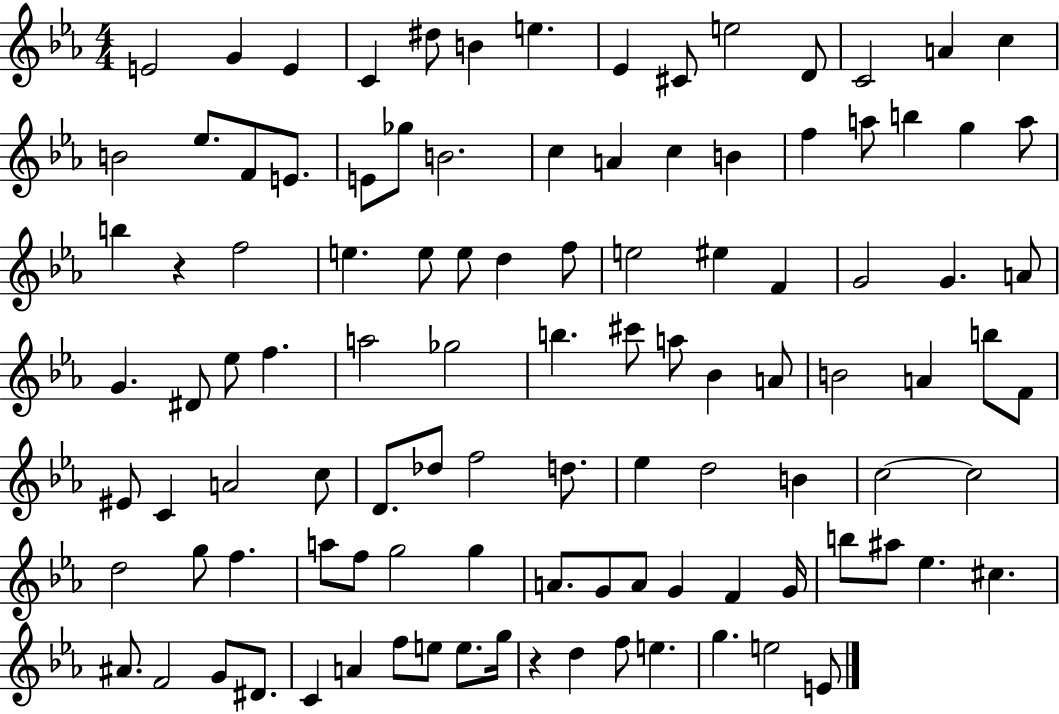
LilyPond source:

{
  \clef treble
  \numericTimeSignature
  \time 4/4
  \key ees \major
  e'2 g'4 e'4 | c'4 dis''8 b'4 e''4. | ees'4 cis'8 e''2 d'8 | c'2 a'4 c''4 | \break b'2 ees''8. f'8 e'8. | e'8 ges''8 b'2. | c''4 a'4 c''4 b'4 | f''4 a''8 b''4 g''4 a''8 | \break b''4 r4 f''2 | e''4. e''8 e''8 d''4 f''8 | e''2 eis''4 f'4 | g'2 g'4. a'8 | \break g'4. dis'8 ees''8 f''4. | a''2 ges''2 | b''4. cis'''8 a''8 bes'4 a'8 | b'2 a'4 b''8 f'8 | \break eis'8 c'4 a'2 c''8 | d'8. des''8 f''2 d''8. | ees''4 d''2 b'4 | c''2~ c''2 | \break d''2 g''8 f''4. | a''8 f''8 g''2 g''4 | a'8. g'8 a'8 g'4 f'4 g'16 | b''8 ais''8 ees''4. cis''4. | \break ais'8. f'2 g'8 dis'8. | c'4 a'4 f''8 e''8 e''8. g''16 | r4 d''4 f''8 e''4. | g''4. e''2 e'8 | \break \bar "|."
}